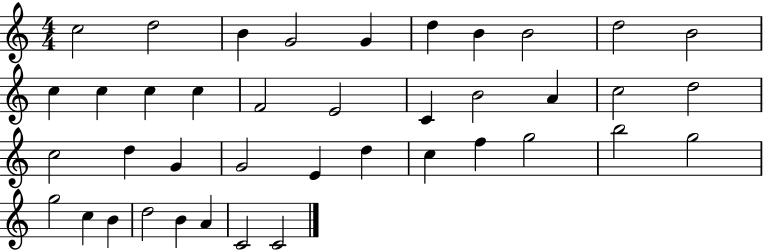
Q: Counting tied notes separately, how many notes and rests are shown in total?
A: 40